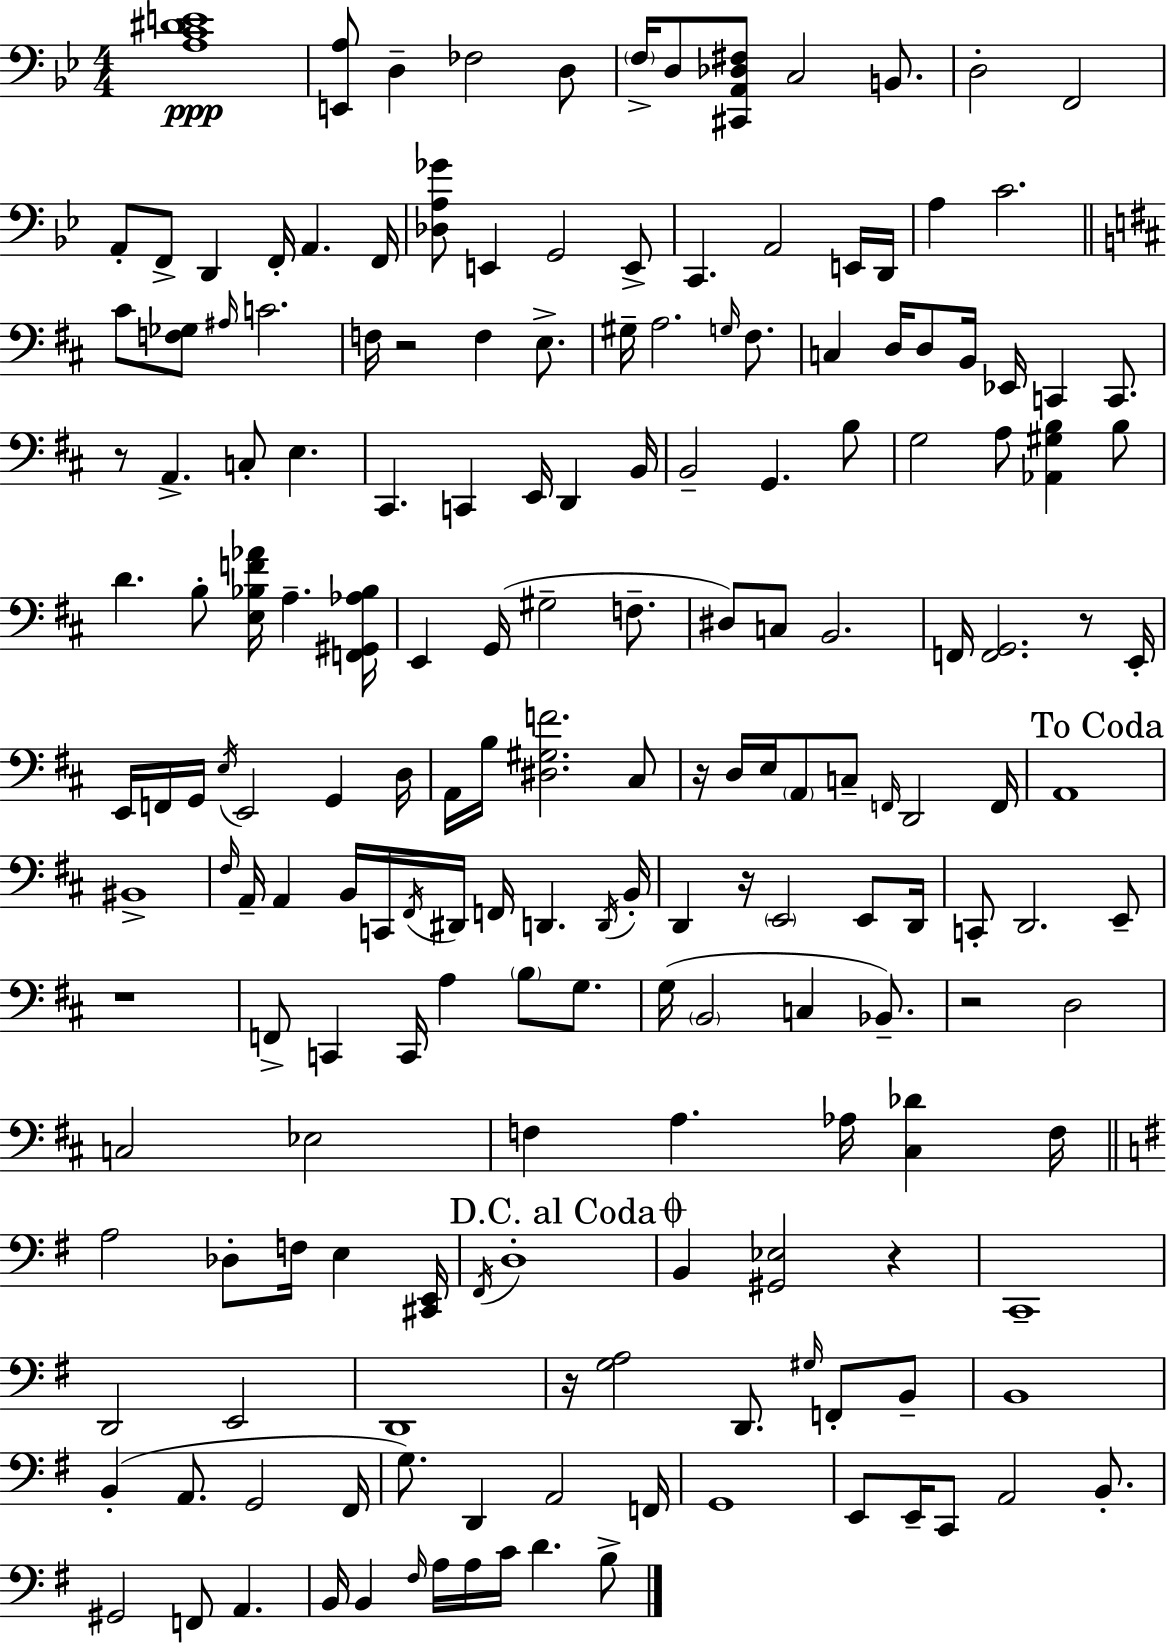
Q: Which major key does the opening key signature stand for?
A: Bb major